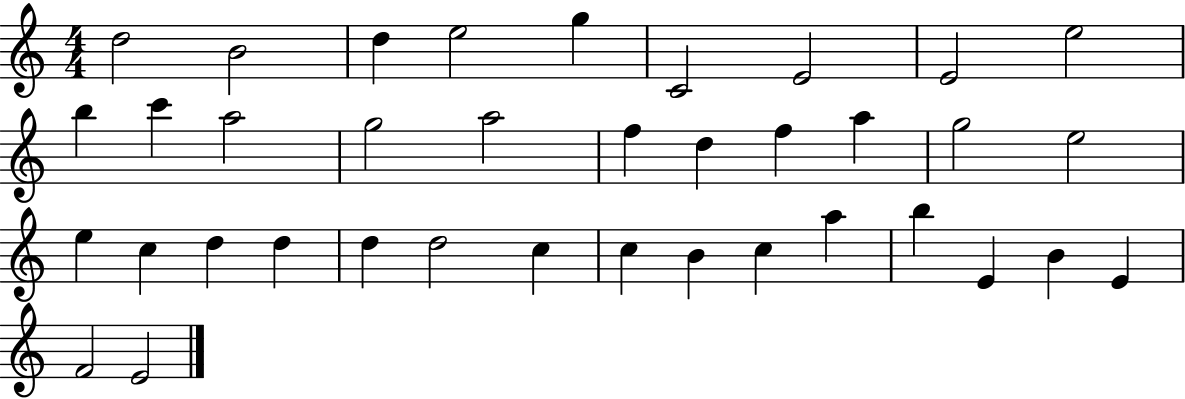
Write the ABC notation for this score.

X:1
T:
M:4/4
L:1/8
K:C
d4 B4 | d2 e4 g2 | C4 E4 | E4 e4 |
b2 c'2 a4 | g4 a4 | f2 d2 f2 a2 | g4 e4 |
e2 c2 d2 d2 | d2 d4 c2 | c2 B2 c2 a2 | b2 E2 B2 E2 |
F4 E4 |]